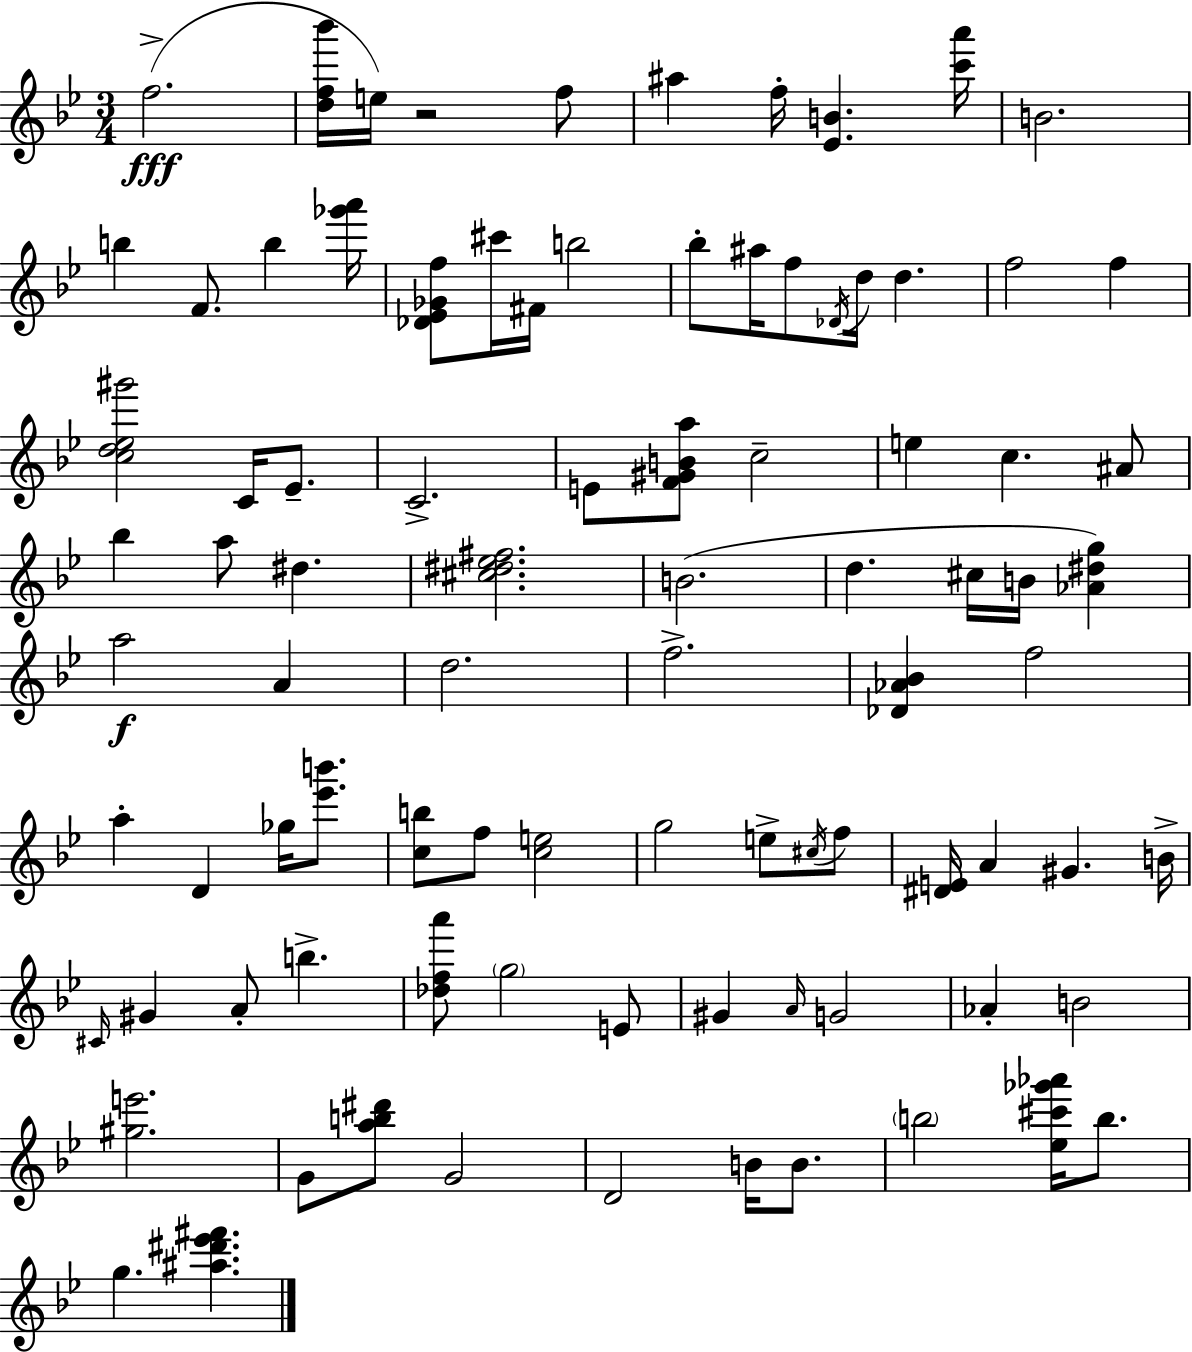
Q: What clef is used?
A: treble